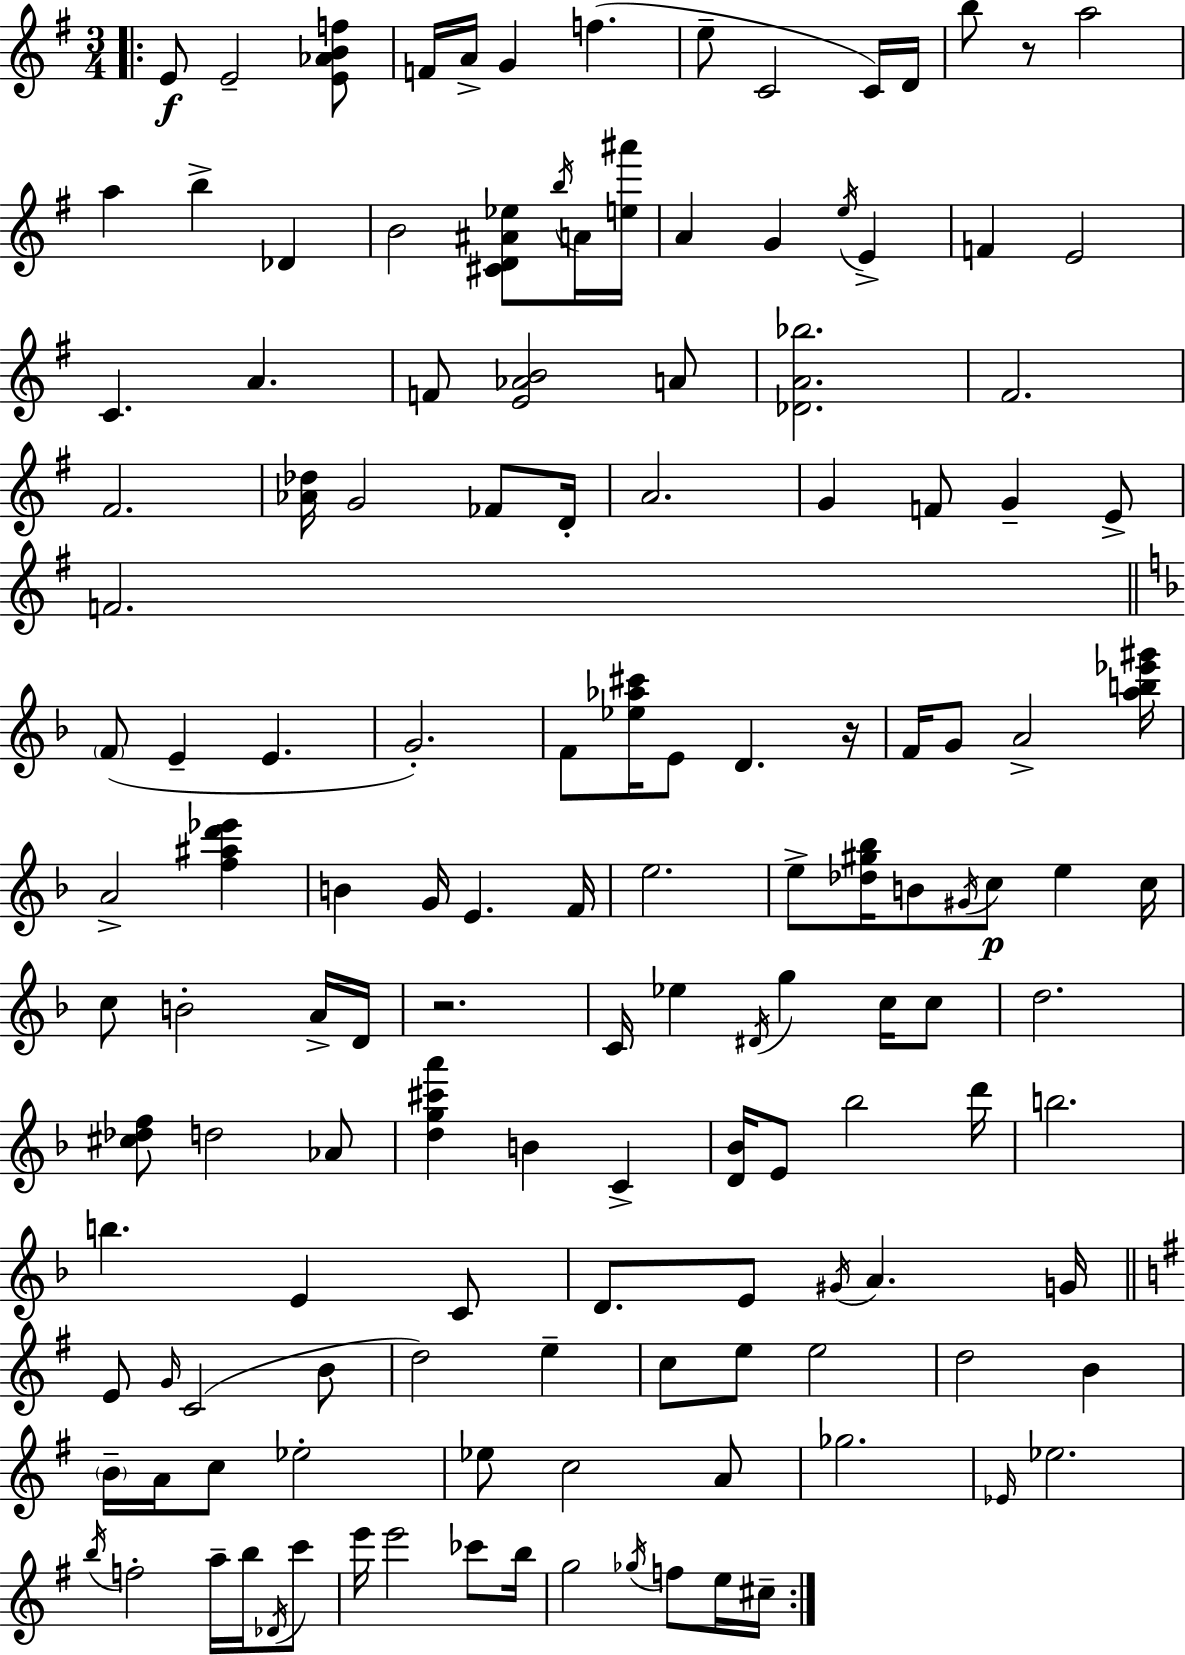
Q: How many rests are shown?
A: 3